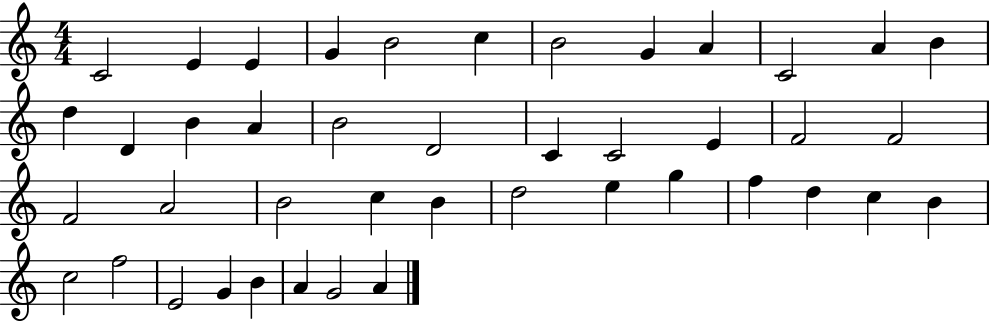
{
  \clef treble
  \numericTimeSignature
  \time 4/4
  \key c \major
  c'2 e'4 e'4 | g'4 b'2 c''4 | b'2 g'4 a'4 | c'2 a'4 b'4 | \break d''4 d'4 b'4 a'4 | b'2 d'2 | c'4 c'2 e'4 | f'2 f'2 | \break f'2 a'2 | b'2 c''4 b'4 | d''2 e''4 g''4 | f''4 d''4 c''4 b'4 | \break c''2 f''2 | e'2 g'4 b'4 | a'4 g'2 a'4 | \bar "|."
}